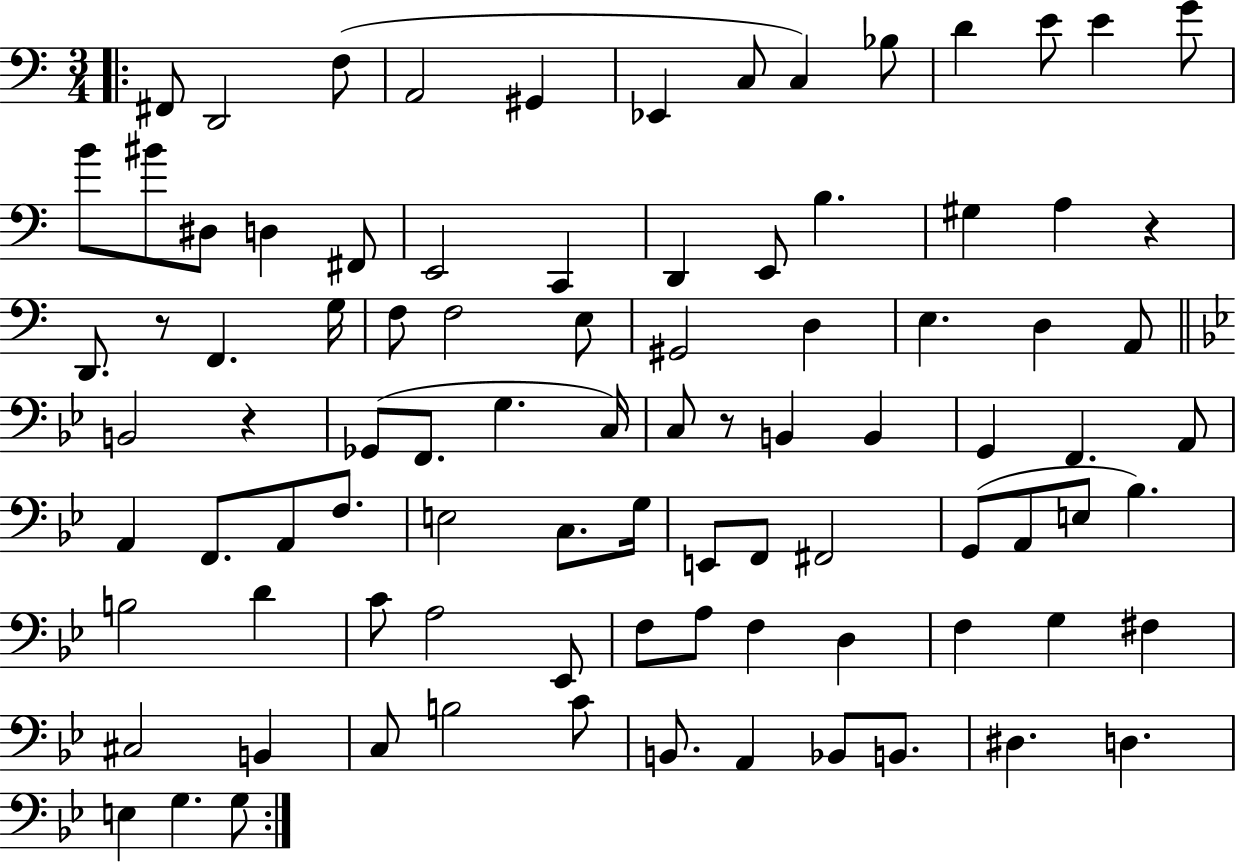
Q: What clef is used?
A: bass